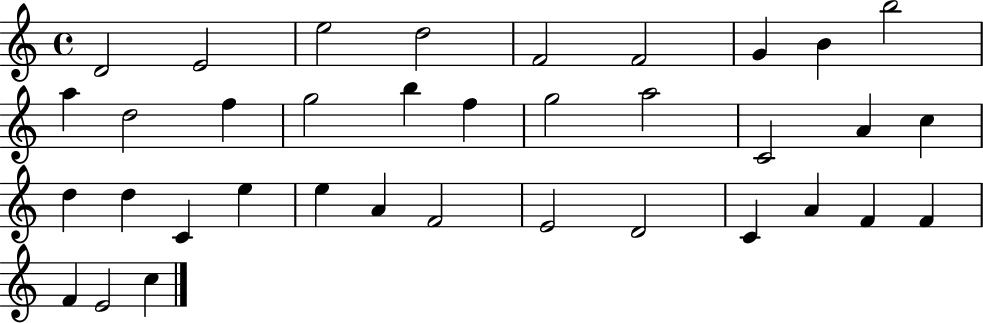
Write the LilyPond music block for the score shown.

{
  \clef treble
  \time 4/4
  \defaultTimeSignature
  \key c \major
  d'2 e'2 | e''2 d''2 | f'2 f'2 | g'4 b'4 b''2 | \break a''4 d''2 f''4 | g''2 b''4 f''4 | g''2 a''2 | c'2 a'4 c''4 | \break d''4 d''4 c'4 e''4 | e''4 a'4 f'2 | e'2 d'2 | c'4 a'4 f'4 f'4 | \break f'4 e'2 c''4 | \bar "|."
}